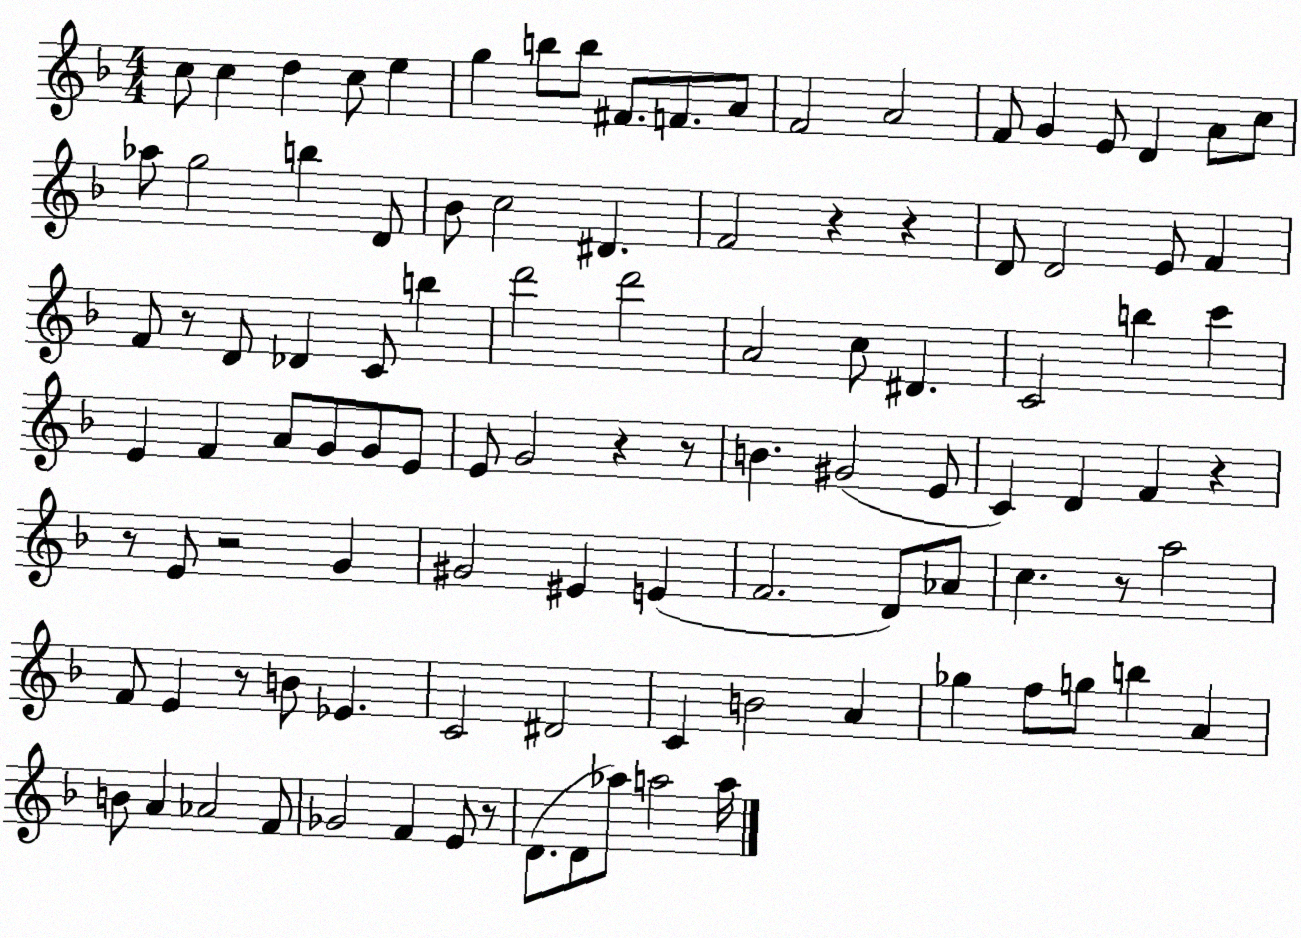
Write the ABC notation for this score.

X:1
T:
M:4/4
L:1/8
K:F
c c2 d2 c e2 | g2 =b =b ^F3/2 =F3/2 A | F4 A4 | F G2 E D2 A c |
_a g4 =b2 D | B c4 ^D3 | F4 z2 z2 | D D4 E F2 |
F z D _D2 C =b2 | d'4 d'4 | A4 c ^D3 | C4 =b2 c'2 |
E2 F2 A G G E | E G4 z2 z | =B3 (^G4 E | C2) D2 F2 z2 |
z E z4 G2 | ^G4 ^E2 (=E2 | F6 D) _A | c3 z a4 |
F E2 z =B _E3 | C4 ^D4 | C2 =B4 A2 | _g2 f =g =b2 A2 |
=B A2 _A4 F | _G4 F2 E z | (D3/2 D _a) =a4 =a/2 |]